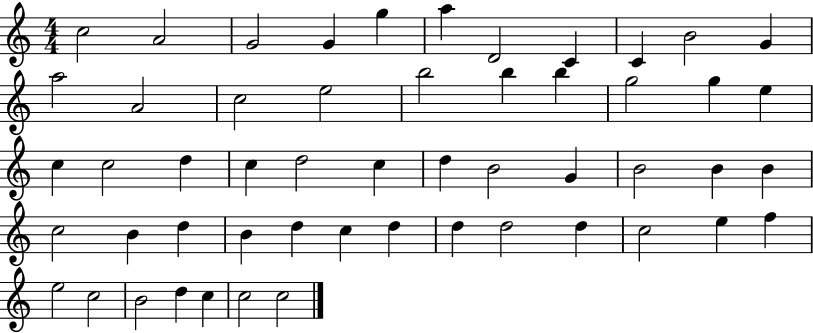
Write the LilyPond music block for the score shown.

{
  \clef treble
  \numericTimeSignature
  \time 4/4
  \key c \major
  c''2 a'2 | g'2 g'4 g''4 | a''4 d'2 c'4 | c'4 b'2 g'4 | \break a''2 a'2 | c''2 e''2 | b''2 b''4 b''4 | g''2 g''4 e''4 | \break c''4 c''2 d''4 | c''4 d''2 c''4 | d''4 b'2 g'4 | b'2 b'4 b'4 | \break c''2 b'4 d''4 | b'4 d''4 c''4 d''4 | d''4 d''2 d''4 | c''2 e''4 f''4 | \break e''2 c''2 | b'2 d''4 c''4 | c''2 c''2 | \bar "|."
}